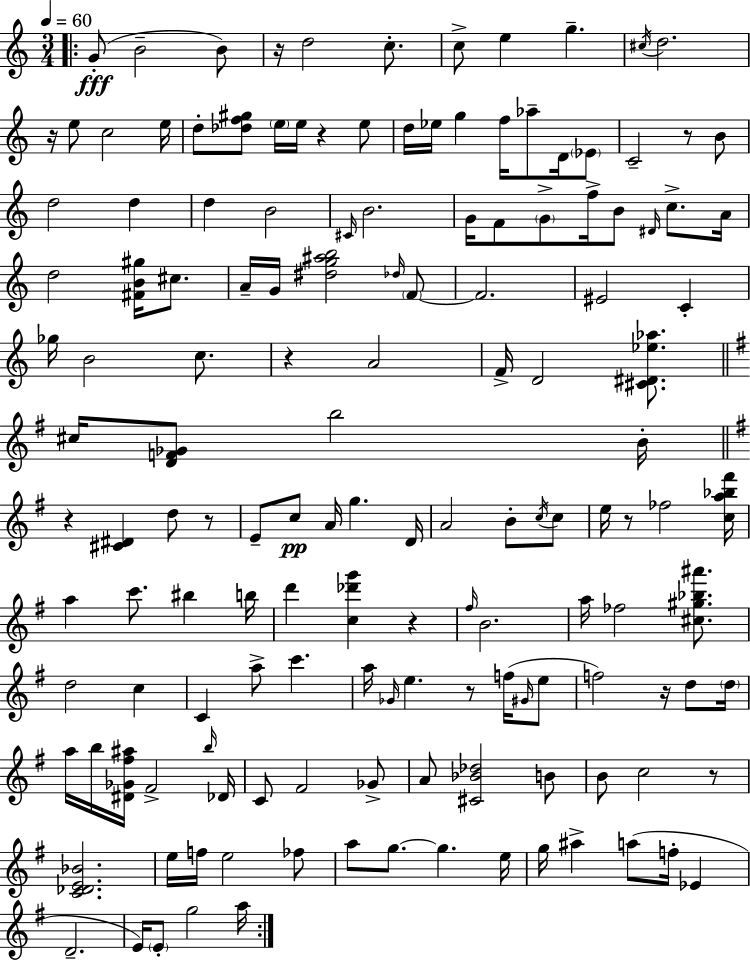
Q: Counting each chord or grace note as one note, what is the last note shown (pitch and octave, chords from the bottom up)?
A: A5